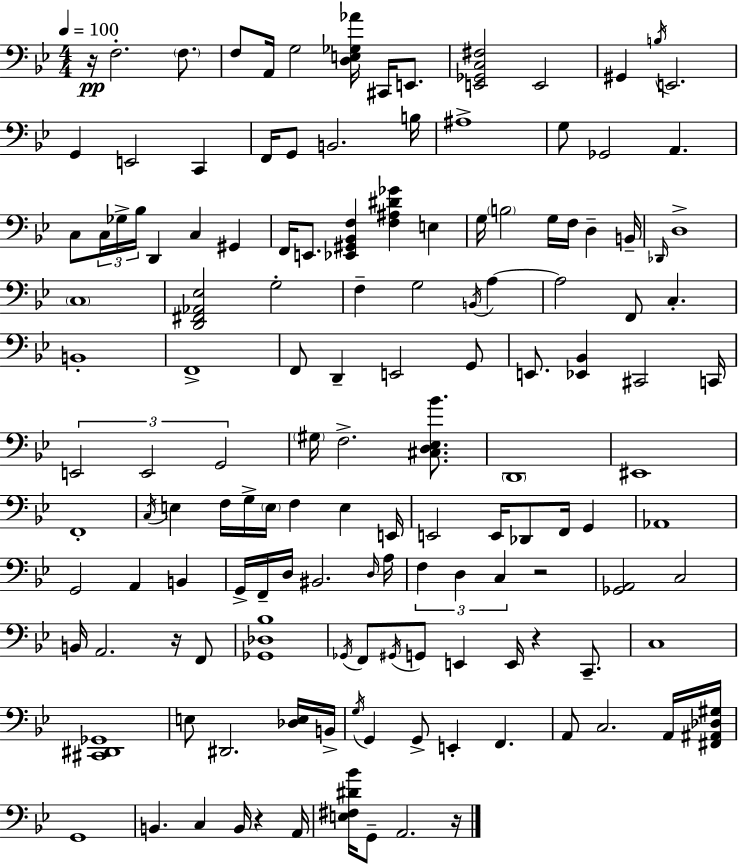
X:1
T:
M:4/4
L:1/8
Q:1/4=100
K:Bb clef=bass
!pp!z/2 .F,6 F,3/2 | F, A,,/2 G,4 [D,=E,_G,_A]/2 ^C,,/2 =E,,3/2 | [=E,,_G,,C,^F,]4 =E,,4 | ^G,,2 {/=B,/2} =E,,6 |
G,,2 =E,,4 C,,2 | F,,/2 G,, =B,,6 =B,/2 | !accent!^A,8 | G, _G,,4 A,,3 |
C, (3C,/2 !accent!_G,/2 B,/2 D,,2 C,2 ^G,,2 | F,,/2 =E,,3/2 [_E,,^G,,B,,F,]2 [F,^A,^D_G]2 =E,2 | G,/2 =B,4 G,/2 F,/2 !tenuto!D,2 !tenuto!=B,,/2 | {_D,,/2} !accent!=D,8 |
C,8 | [D,,^F,,_A,,E,]4 .G,4 | !tenuto!F,2 G,4 {/=B,,/2} A,2- | A,4 F,, .C,3 |
.=B,,8 | !accent!F,,8 | F,, !tenuto!D,,2 =E,,4 G,, | =E,,3/2 [_E,,B,,]2 ^C,,4 =C,,/2 |
(3=E,,4 =E,,4 G,,4 | ^G,/2 !accent!F,6 [^C,D,E,B]3/2 | D,,8 | ^E,,8 |
.F,,8 | {/C,/2} =E,2 F,/2 !accent!G,/2 =E,/2 F,2 =E,2 =E,,/2 | =E,,4 =E,,/2 _D,, F,,/2 G,,2 | _A,,8 |
G,,4 A,,2 =B,,2 | !accent!G,,/2 !tenuto!F,,/2 D,/2 ^B,,6 {D,/2} A,/2 | (3F,2 D,2 C,2 z4 | [_G,,A,,]4 C,4 |
=B,,/2 A,,6 z/2 F,, | [_G,,_D,B,]8 | {/_G,,/2} F,, {/^G,,/2} =G,, =E,,2 =E,,/2 z2 !tenuto!C,,3/2 | C,8 |
[^C,,^D,,_G,,]8 | =E, ^D,,6 [_D,=E,]/2 !accent!=B,,/2 | {/G,/2} G,,2 !accent!G,, .=E,,2 F,,3 | A,, C,6 A,,/2 [^F,,^A,,_D,^G,]/2 |
G,,8 | =B,,3 C,2 =B,,/2 z2 A,,/2 | [=E,^F,^DB]/2 !tenuto!G,, A,,6 z/2 |]